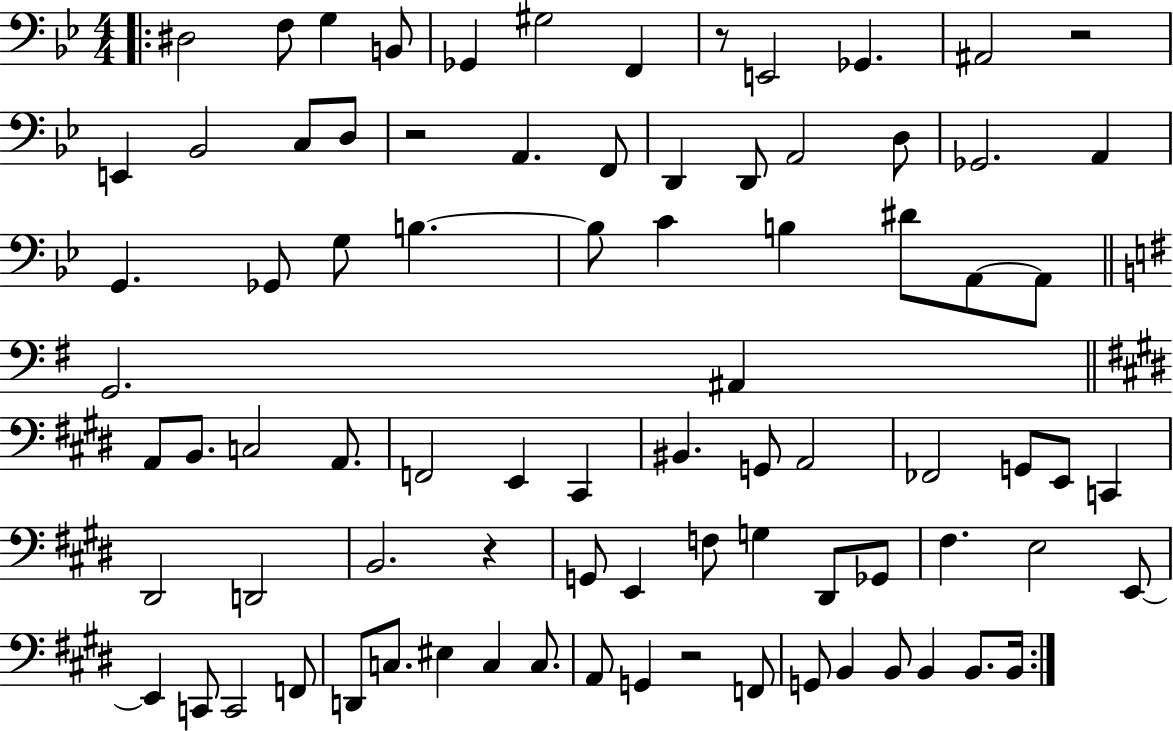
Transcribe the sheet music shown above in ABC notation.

X:1
T:
M:4/4
L:1/8
K:Bb clef=bass
|: ^D,4 F, G,2 =B,, | _G,,2 ^G,4 F,,2 | z =E,,4 _G,,3 | ^A,,4 z4 |
=E,,2 B,,4 C, D, | z4 A,,3 F,, | D,,2 D,, A,,4 D, | _G,,6 A,,2 |
G,,3 _G,, =G, =B,3- | =B, C2 =B,2 ^D A,,- A,, ||
K:Em clef=bass
G,,6 ^A,,2 ||
K:E clef=bass
A,, B,,3/2 =C,4 A,,3/2 | =F,,4 E,,2 C,,2 | ^B,,3 =G,, A,,4 | _F,,4 =G,, E,, =C,,2 |
D,,4 =D,,4 | B,,6 z2 | =G,, E,,2 =F, =G,2 D,, _G,, | F,3 E,4 E,,- |
E,,2 =C,, =C,,4 =F,, | =D,, =C,3/2 ^E,2 =C,2 =C,3/2 | A,, =G,,2 z4 =F,, | =G,, B,,2 B,, B,,2 B,,3/2 B,,/2 :|